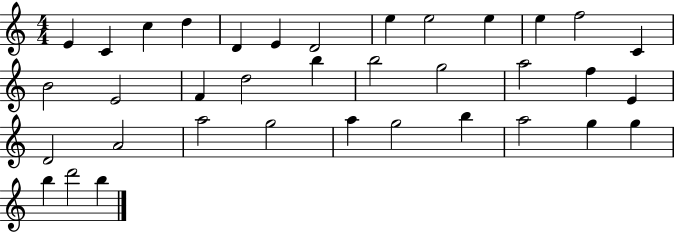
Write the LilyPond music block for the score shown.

{
  \clef treble
  \numericTimeSignature
  \time 4/4
  \key c \major
  e'4 c'4 c''4 d''4 | d'4 e'4 d'2 | e''4 e''2 e''4 | e''4 f''2 c'4 | \break b'2 e'2 | f'4 d''2 b''4 | b''2 g''2 | a''2 f''4 e'4 | \break d'2 a'2 | a''2 g''2 | a''4 g''2 b''4 | a''2 g''4 g''4 | \break b''4 d'''2 b''4 | \bar "|."
}